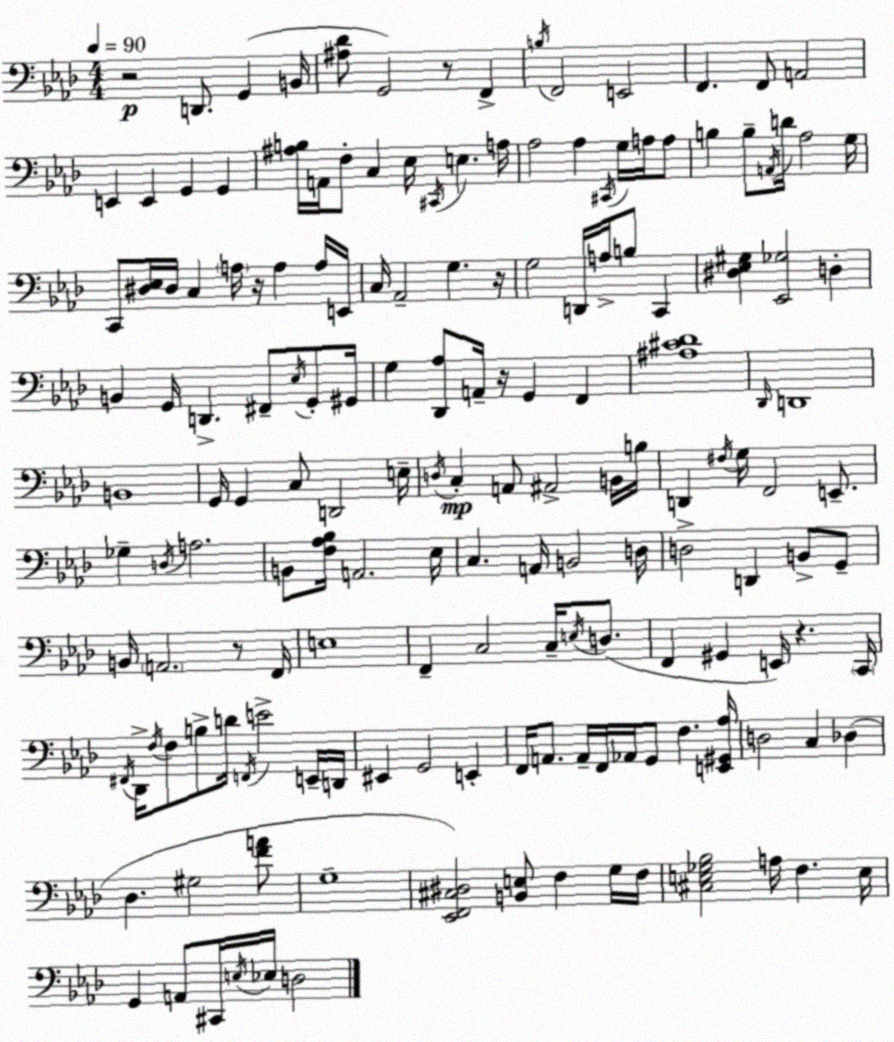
X:1
T:
M:4/4
L:1/8
Q:1/4=90
K:Ab clef=bass
!p!z4 =D,,3/2 (G,,2 =B,,/2 | [^A,D] G,,4) z !accent!F,,2 | {/=B,/2} F,,4 =E,,4 | F,,3 F,, =A,,4 |
=E,,2 =E,,2 G,,2 G,,2 | [^A,=B,]/2 =A,,/2 .F, C,2 E,/2 {/^C,,/2} =E,3 =A,/2 | A,4 A,2 {/^C,,/2} G,/2 =A,/2 =A, | =B,2 !tenuto!=B, {/=A,,/2} =D/2 _A,4 G,/2 |
C,, [^D,E,]/2 ^D,/2 C,2 =A,/2 z/2 =A,2 =A,/2 =E,,/2 | C,/2 !tenuto!A,,4 G,3 z/2 | G,4 =D,,/2 !accent!=A,/2 =B, C,,2 | [^D,E,^G,]2 [E,,_G,]4 .=D,2 |
=B,,2 G,,/2 !accent!=D,,3 !tenuto!^F,, {/E,/2} .G,, ^G,,/2 | G,2 [D,,A,] !tenuto!=A,,/2 z/2 G,,2 F,,2 | [^A,^CD]8 | {D,,/2} =D,,8 |
=B,,8 | G,,/2 G,,2 C, =D,,4 !tenuto!=E,/2 | {/=D,/2} !mp!.C,2 =A,, !accent!^A,,4 =B,,/2 =B,/2 | =D,,2 {/^F,/2} G,/2 =F,,4 !tenuto!=E,,3/2 |
!tenuto!_G,2 {/=D,/2} =A,6 | =B,, [F,A,_B,]/2 =A,,6 E,/2 | C,3 =A,,/2 =B,,4 =D,/2 | !accent!=D,4 =D,,2 !accent!=B,, !tenuto!G,, |
=B,,/2 =A,,6 z F,,/2 | =E,8 | !tenuto!F,,2 C,4 !tenuto!C,/2 {/=E,/2} (=D,3/2 | F,,2 ^G,,2 =E,,/2) z3 C,,/2 |
{/^F,,/2} !accent!D,,/2 {/=F,/2} =F, !accent!=B, =D/2 {/=F,,/2} !accent!=E4 !tenuto!=E,,/2 =D,,/2 | ^E,,2 G,,4 .=E,,2 | F,,/2 =A,,3/2 !tenuto!=A,,/2 F,,/2 _A,,/2 G,, F,3 [=E,,^G,,_A,]/2 | =D,4 C,2 (_D,2 |
D,3 ^G,4 [F=A] | !tenuto!G,8 | [E,,F,,^C,^D,]4) [=B,,=E,] F,2 G,/2 F,/2 | [^C,=E,_G,B,]4 =A,/2 F,3 =E,/2 |
G,,2 =A,, ^C,,/2 {/=E,/2} _E,/2 =D,4 |]